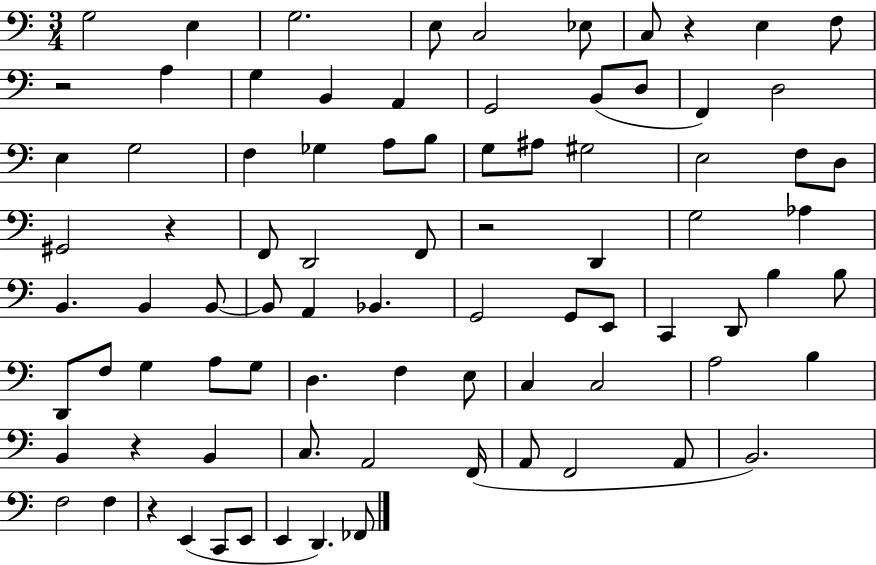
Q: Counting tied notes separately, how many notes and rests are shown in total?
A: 85